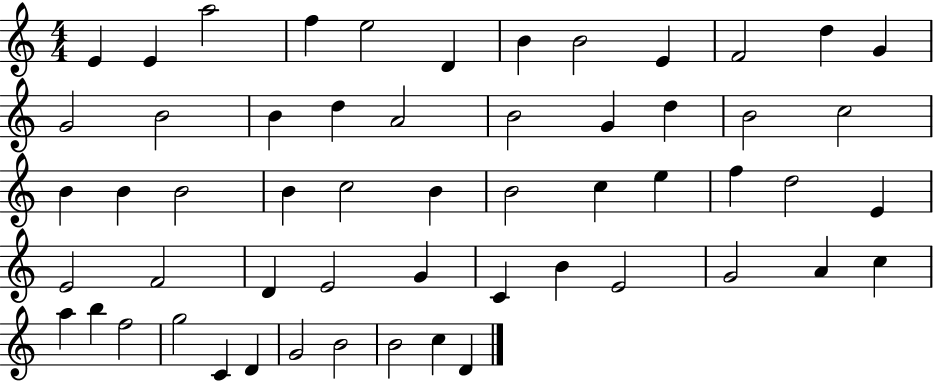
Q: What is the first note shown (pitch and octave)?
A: E4